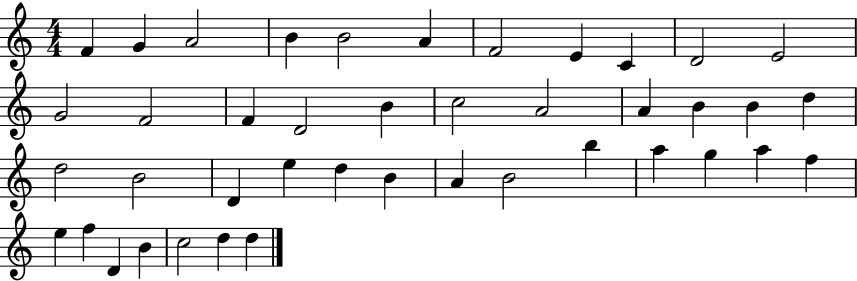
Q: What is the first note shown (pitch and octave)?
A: F4